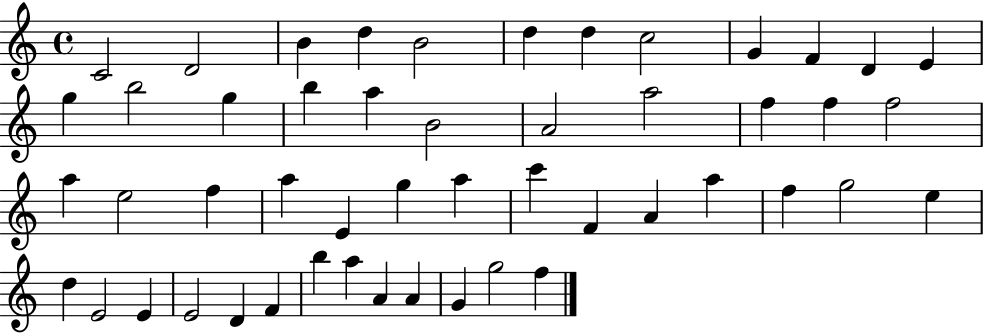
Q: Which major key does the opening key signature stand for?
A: C major